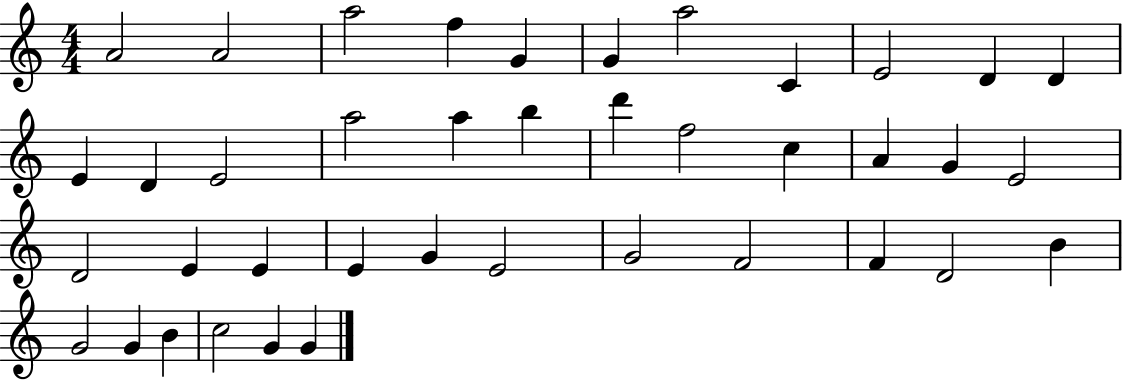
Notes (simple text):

A4/h A4/h A5/h F5/q G4/q G4/q A5/h C4/q E4/h D4/q D4/q E4/q D4/q E4/h A5/h A5/q B5/q D6/q F5/h C5/q A4/q G4/q E4/h D4/h E4/q E4/q E4/q G4/q E4/h G4/h F4/h F4/q D4/h B4/q G4/h G4/q B4/q C5/h G4/q G4/q